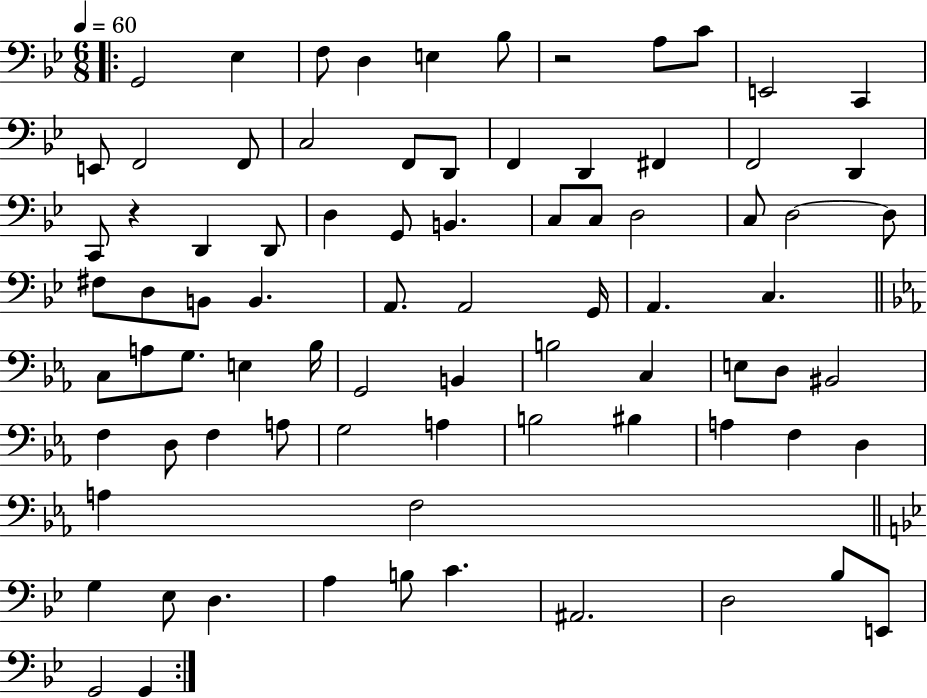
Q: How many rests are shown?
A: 2